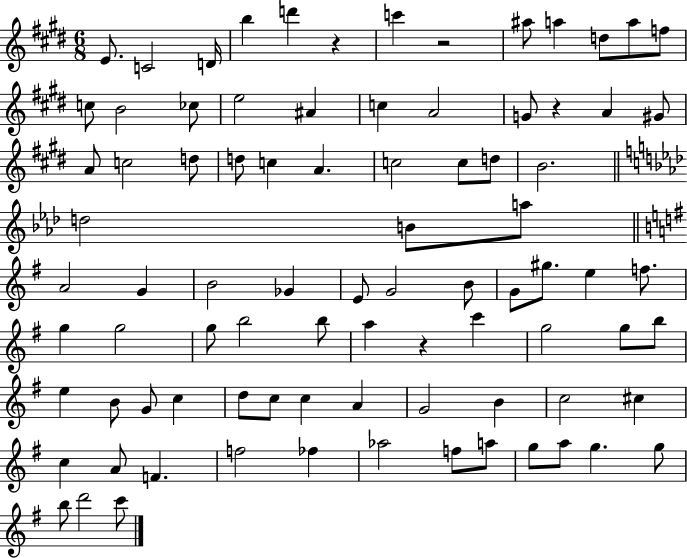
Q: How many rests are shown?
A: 4